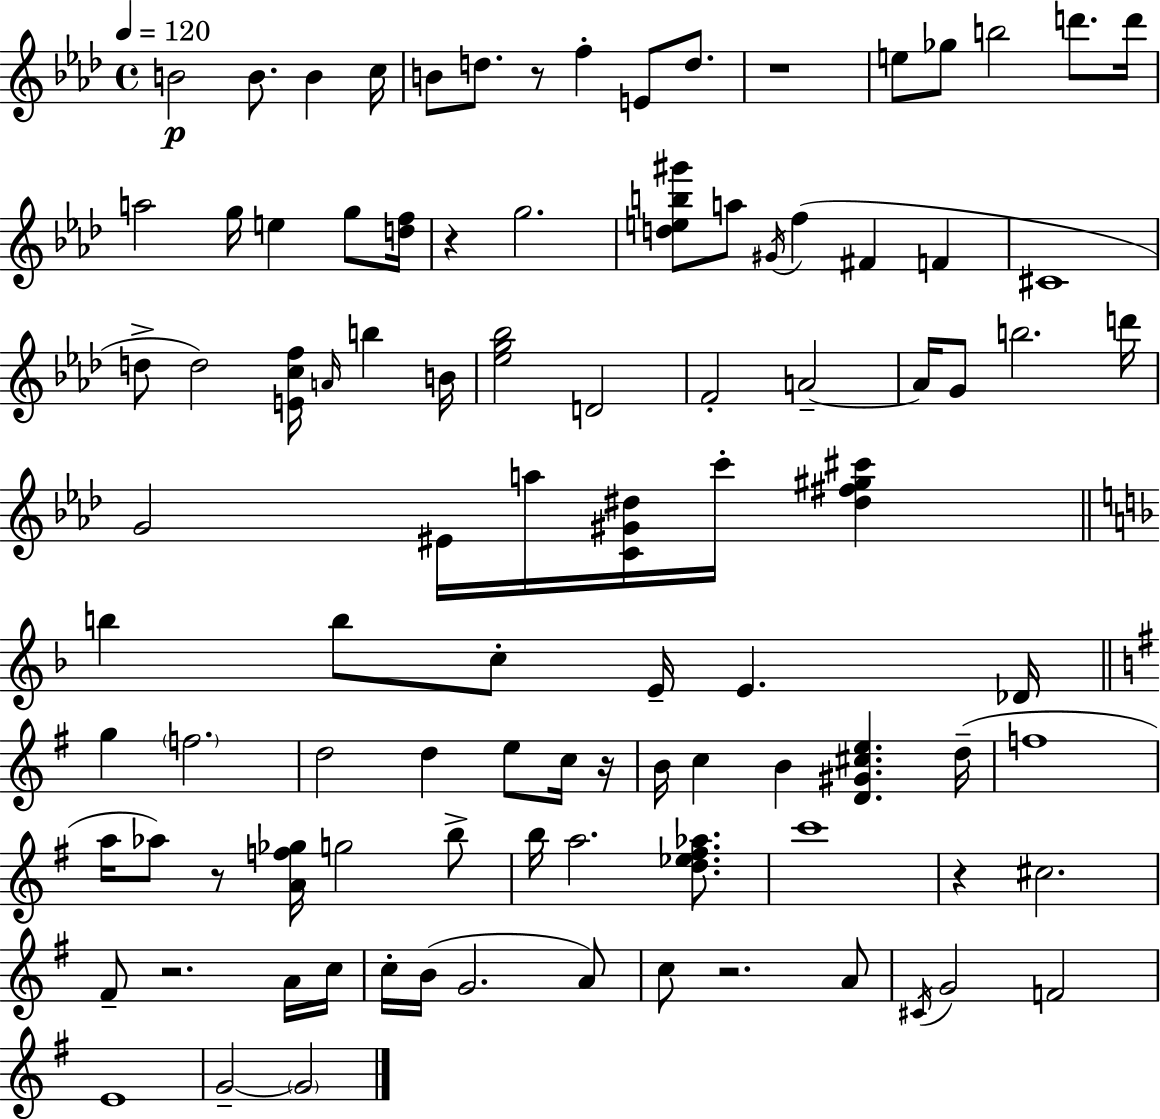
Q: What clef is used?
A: treble